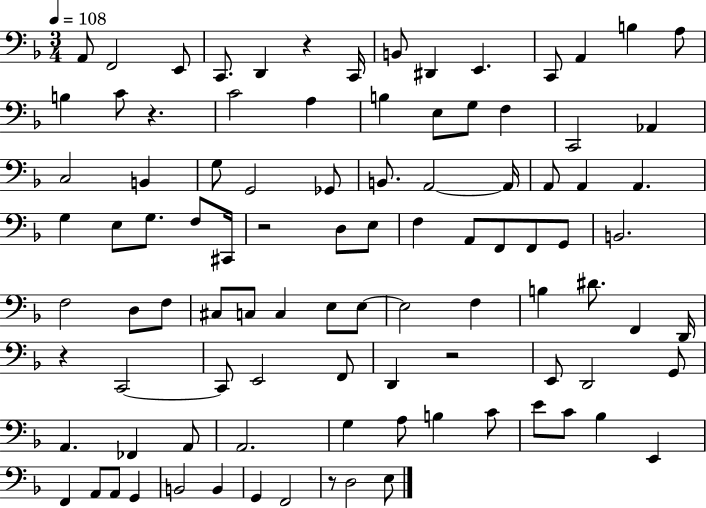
X:1
T:
M:3/4
L:1/8
Q:1/4=108
K:F clef=bass
A,, F,,4 E,, | C,,3/2 D,,2 z2 C,,/2 | =B,, ^D,,2 E,,3 | C,, A,,2 =B,2 A, |
=B,2 C z3 | C4 A,2 | =B,2 E, G, F,2 | C,,4 _A,,2 |
C,4 =B,,2 | G, G,,4 _G,, | =B,,3/2 A,,4- A,,/2 | A,, A,,2 A,,3 |
G,2 E, G,3/2 F, ^C,,/2 | z4 D, E, | F,2 A,, F,, F,, G,, | =B,,6 |
F,4 D, F, | ^C, =C, =C,2 E, E,- | E,4 F,2 | =B,2 ^D3/2 F,,2 =D,,/2 |
z2 C,,4- | C,, E,,4 F,, | D,,2 z4 | E,, D,,4 G,, |
A,,3 _F,,2 A,, | A,,6 | G,2 A, =B,2 C | E C B,2 E,,2 |
F,,2 A,, A,, G,,2 | =B,,4 =B,,2 | G,,2 F,,4 | z D,4 E, |]